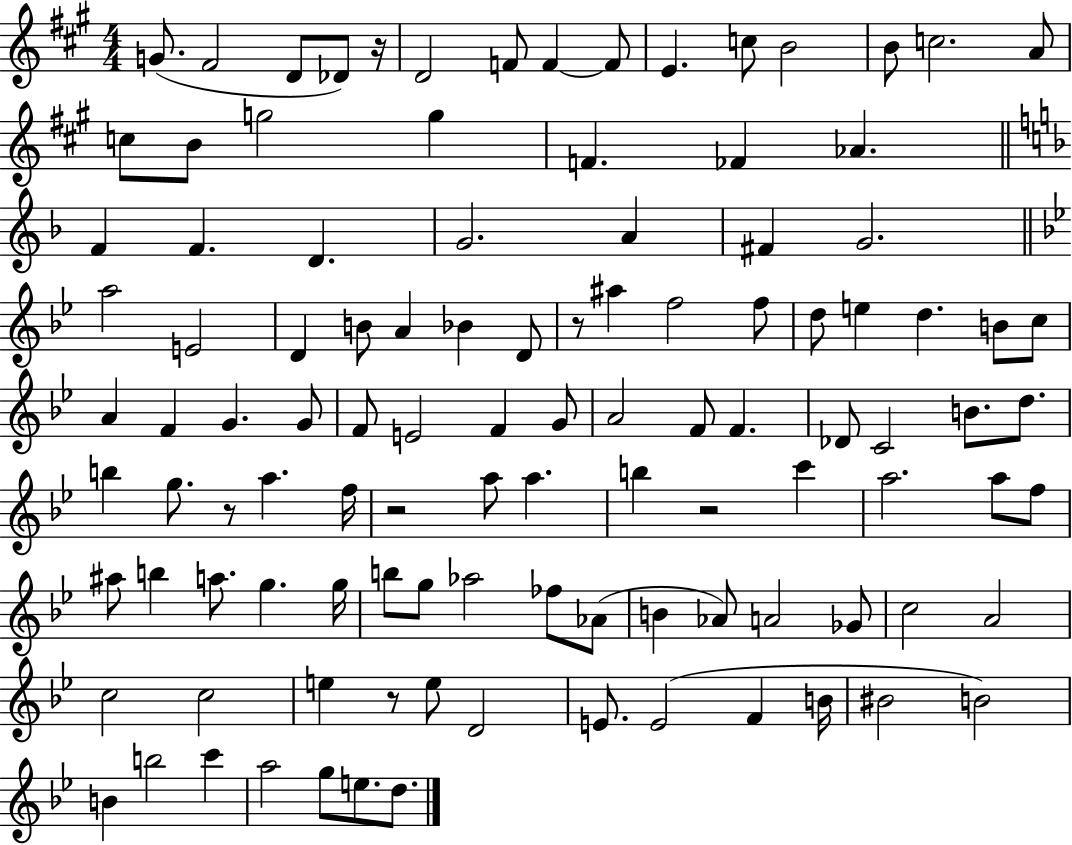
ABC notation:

X:1
T:
M:4/4
L:1/8
K:A
(=G3/2 F4 D _D) z/2 | D4 =F =F2- =F | E3 =c B4 | B =c6 A |
=c B =g4 =g2 | =F3 _F2 _A3 ||
K:Dm
F2 F3 D3 | G6 A2 | ^F2 G6 ||
K:Bb
a4 =E4 | D2 =B A2 _B2 D | z ^a2 f4 f | d =e2 d3 =B c |
A2 F2 G3 G | F =E4 F2 G | A4 F F3 | _D C4 =B3/2 =d3/2 |
=b2 g3/2 z a3 f/2 | z4 a a3 | =b2 z4 c'2 | a6 a f |
^a =b2 =a3/2 g3 g/2 | =b g _a4 _f (_A | =B2 _A) =A4 _G | c4 A4 |
c4 c4 | =e2 z =e D4 | =E3/2 (=E4 F2 =B/2 | ^B4 =B4) |
=B2 =b4 c'2 | a4 g =e3/2 d3/2 |]